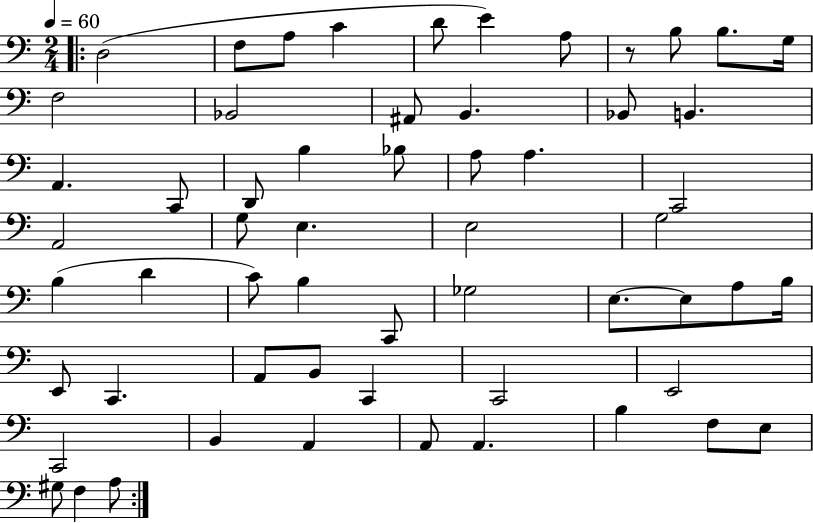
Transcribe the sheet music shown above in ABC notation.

X:1
T:
M:2/4
L:1/8
Q:1/4=60
K:C clef=bass
|: (D,4 | F, A, C2 | D E2) A, | z B, B,3/2 G,/2 |
F,4 | _B,,4 | ^A,, B,,3 | _B,, =B,,3 |
A,,3 C,, | D,, B,2 _B, | A, A,3 | C,,4 |
A,,4 | G, E,3 | E,4 | G,4 |
(B,2 D2 | C) B,2 C,, | _G,4 | E,3/2- E, A, B,/2 |
E,, C,,3 | A,, B,, C,,2 | C,,4 | E,,4 |
C,,4 | B,,2 A,,2 | A,, A,,3 | B,2 F, E, |
^G, F,2 A, :|